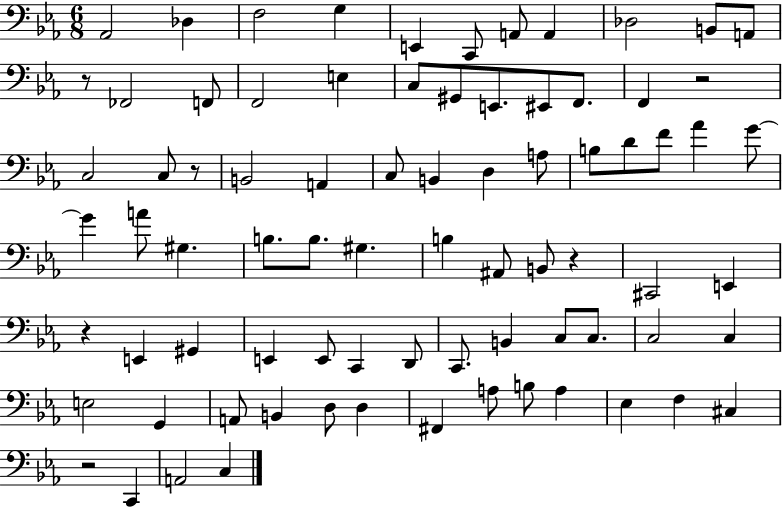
{
  \clef bass
  \numericTimeSignature
  \time 6/8
  \key ees \major
  aes,2 des4 | f2 g4 | e,4 c,8 a,8 a,4 | des2 b,8 a,8 | \break r8 fes,2 f,8 | f,2 e4 | c8 gis,8 e,8. eis,8 f,8. | f,4 r2 | \break c2 c8 r8 | b,2 a,4 | c8 b,4 d4 a8 | b8 d'8 f'8 aes'4 g'8~ | \break g'4 a'8 gis4. | b8. b8. gis4. | b4 ais,8 b,8 r4 | cis,2 e,4 | \break r4 e,4 gis,4 | e,4 e,8 c,4 d,8 | c,8. b,4 c8 c8. | c2 c4 | \break e2 g,4 | a,8 b,4 d8 d4 | fis,4 a8 b8 a4 | ees4 f4 cis4 | \break r2 c,4 | a,2 c4 | \bar "|."
}